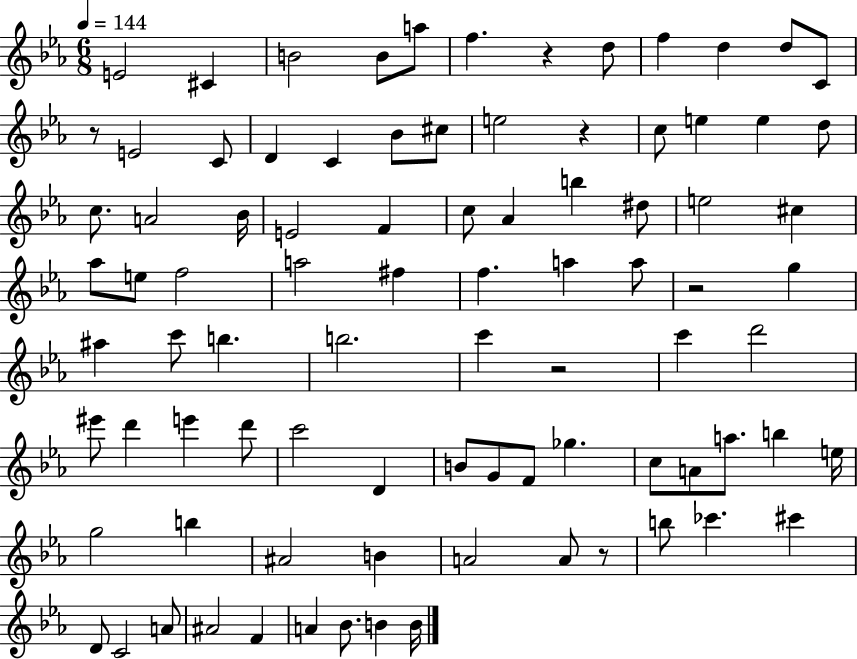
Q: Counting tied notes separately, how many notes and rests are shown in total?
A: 88